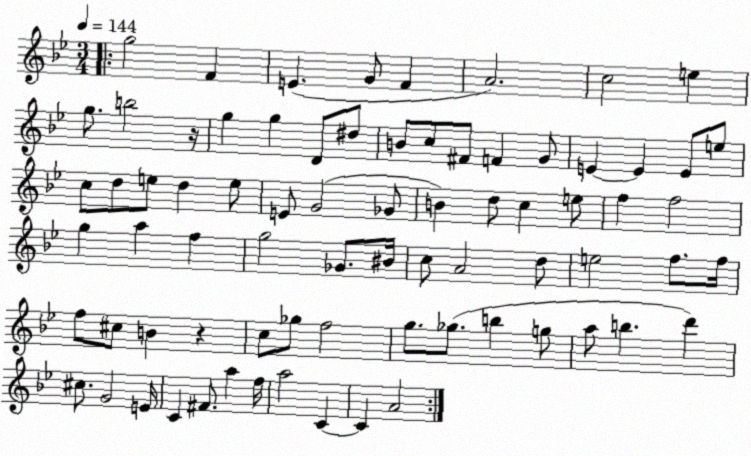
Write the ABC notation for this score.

X:1
T:
M:3/4
L:1/8
Q:1/4=144
K:Bb
|: g4 F2 | (=E3 G F2 | A6) | c4 =e2 |
g3/2 =b4 z/2 | g2 g2 D ^d | =B c ^F =F2 G | =E2- =E2 =E =e |
c d =e d2 =e | =E (G4 _G | =B2) d c2 =e | f2 f4 |
g2 a2 f2 | g4 _G3/2 ^B/2 | c A4 d | =e4 f3/2 f/2 |
f ^c =B2 z2 | c _g f4 | g3/2 (_g3/2 =b2 =g | a =b3 d'2) |
^c3/2 G4 =E/2 | C2 ^F3/2 a2 =f/2 | a4 C2- | C2 A4 :|